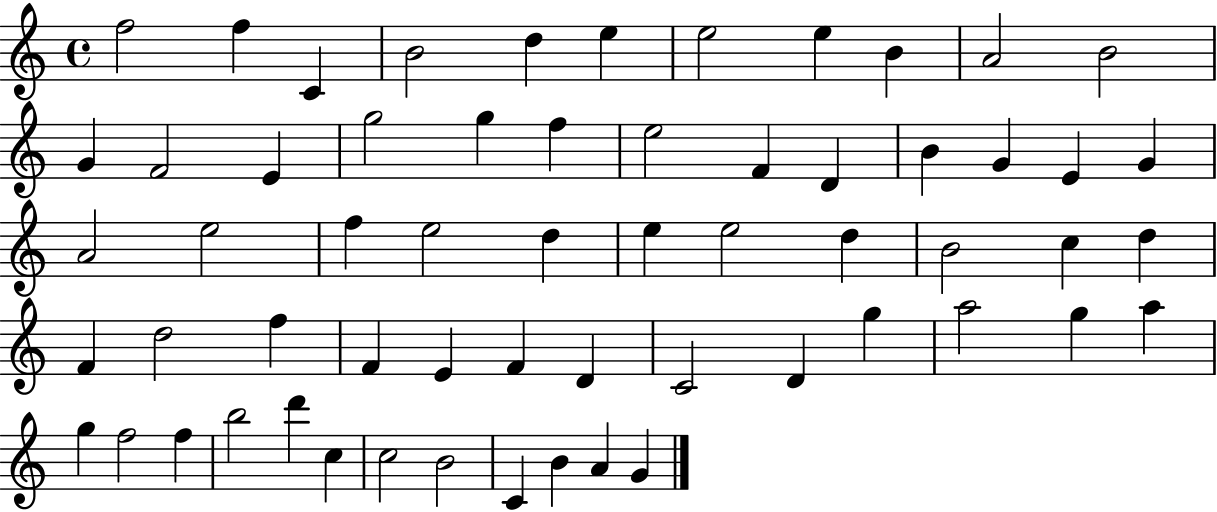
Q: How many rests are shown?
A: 0